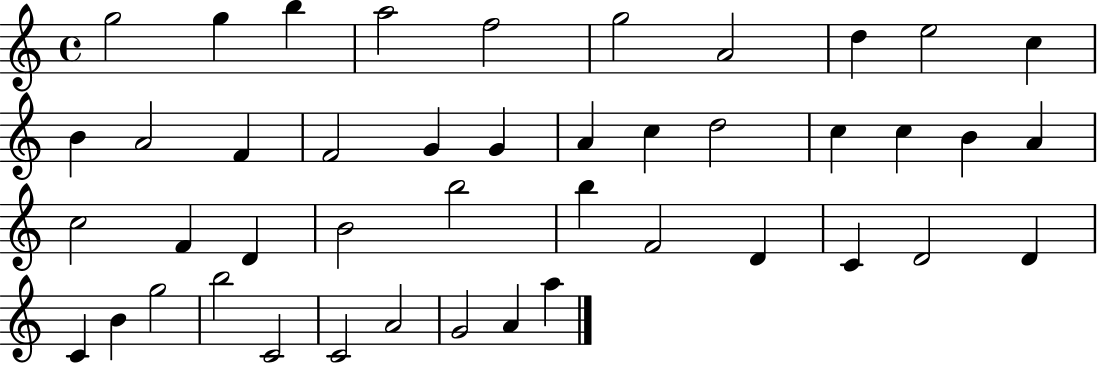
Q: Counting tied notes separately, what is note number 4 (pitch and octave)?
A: A5